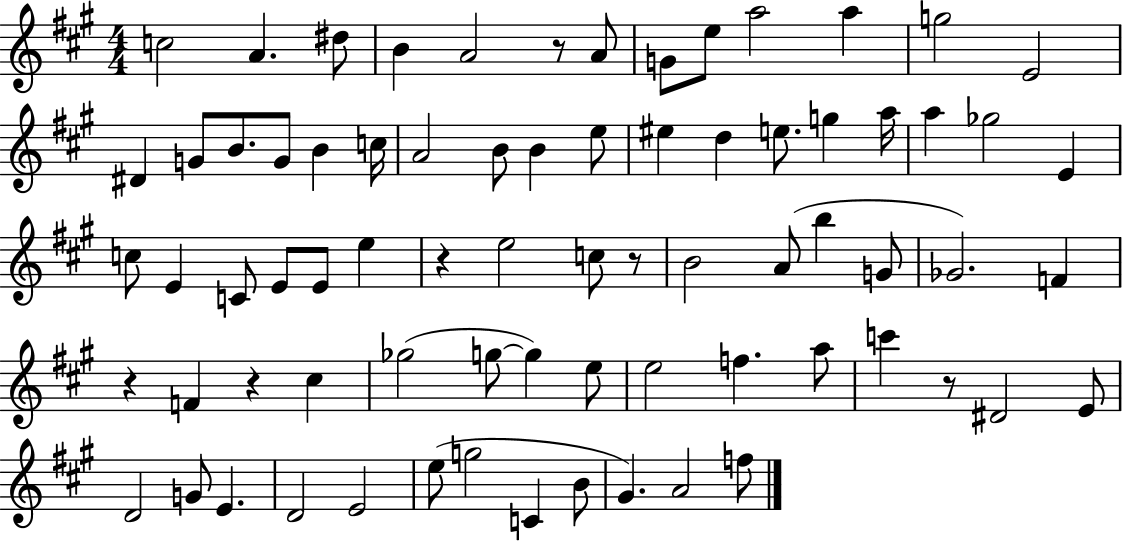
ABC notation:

X:1
T:
M:4/4
L:1/8
K:A
=c4 A3 ^d | B2 A4 z A | =G e a4 a2 | =g4 E4 |
^D2 =G B3/2 =G B2 =c/2 | A4 B B2 e | ^e2 d2 =e3/2 =g2 a/2 | a2 _g4 E2 |
=c E2 =C E E e2 | z2 e4 =c z | B4 (A b2 =G | _G6) =F2 |
z2 =F2 z2 c2 | (_g4 =g- =g2) e | e4 =f3 a | =c'2 z ^D4 E |
D4 =G E3 | D4 E4 | (e =g4 =C2 B | G3) A4 =f |]